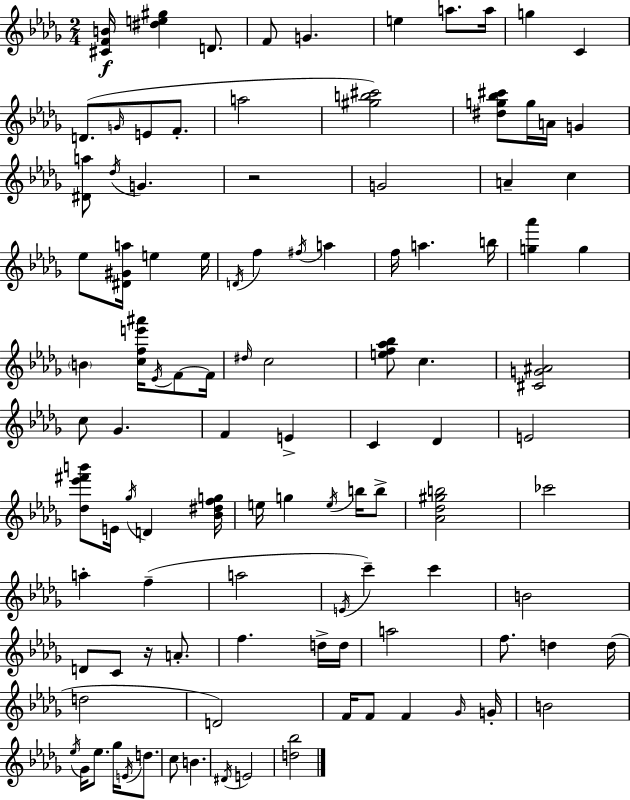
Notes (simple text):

[C#4,F4,B4]/s [D#5,E5,G#5]/q D4/e. F4/e G4/q. E5/q A5/e. A5/s G5/q C4/q D4/e. {G4/s} E4/e F4/e. A5/h [G#5,B5,C#6]/h [D#5,G5,Bb5,C#6]/e G5/s A4/s G4/q [D#4,A5]/e {Db5/s} G4/q. R/h G4/h A4/q C5/q Eb5/e [D#4,G#4,A5]/s E5/q E5/s {D4/s} F5/q {F#5/s} A5/q F5/s A5/q. B5/s [G5,Ab6]/q G5/q B4/q [C5,F5,E6,A#6]/s {Eb4/s} F4/e F4/s {D#5/s} C5/h [E5,F5,Ab5,Bb5]/e C5/q. [C#4,G4,A#4]/h C5/e Gb4/q. F4/q E4/q C4/q Db4/q E4/h [Db5,Eb6,F#6,B6]/e E4/s {Gb5/s} D4/q [Bb4,D#5,F5,G5]/s E5/s G5/q {E5/s} B5/s B5/e [Ab4,Db5,G#5,B5]/h Cb6/h A5/q F5/q A5/h {E4/s} C6/q C6/q B4/h D4/e C4/e R/s A4/e. F5/q. D5/s D5/s A5/h F5/e. D5/q D5/s D5/h D4/h F4/s F4/e F4/q {Gb4/s} G4/s B4/h {Eb5/s} Gb4/s Eb5/e. Gb5/s {E4/s} D5/e. C5/e B4/q. {D#4/s} E4/h [D5,Bb5]/h